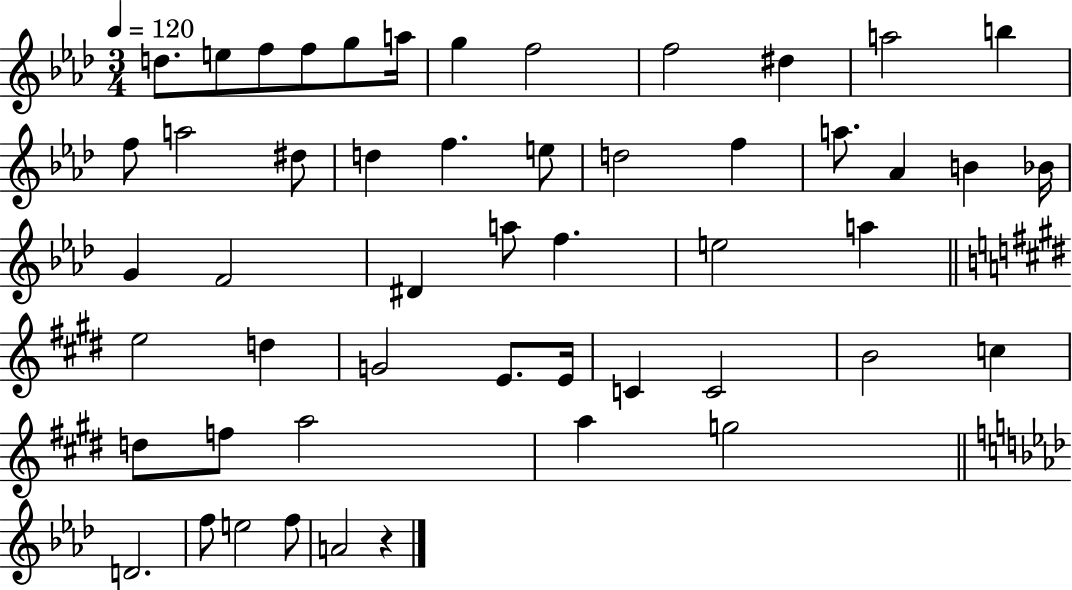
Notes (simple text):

D5/e. E5/e F5/e F5/e G5/e A5/s G5/q F5/h F5/h D#5/q A5/h B5/q F5/e A5/h D#5/e D5/q F5/q. E5/e D5/h F5/q A5/e. Ab4/q B4/q Bb4/s G4/q F4/h D#4/q A5/e F5/q. E5/h A5/q E5/h D5/q G4/h E4/e. E4/s C4/q C4/h B4/h C5/q D5/e F5/e A5/h A5/q G5/h D4/h. F5/e E5/h F5/e A4/h R/q